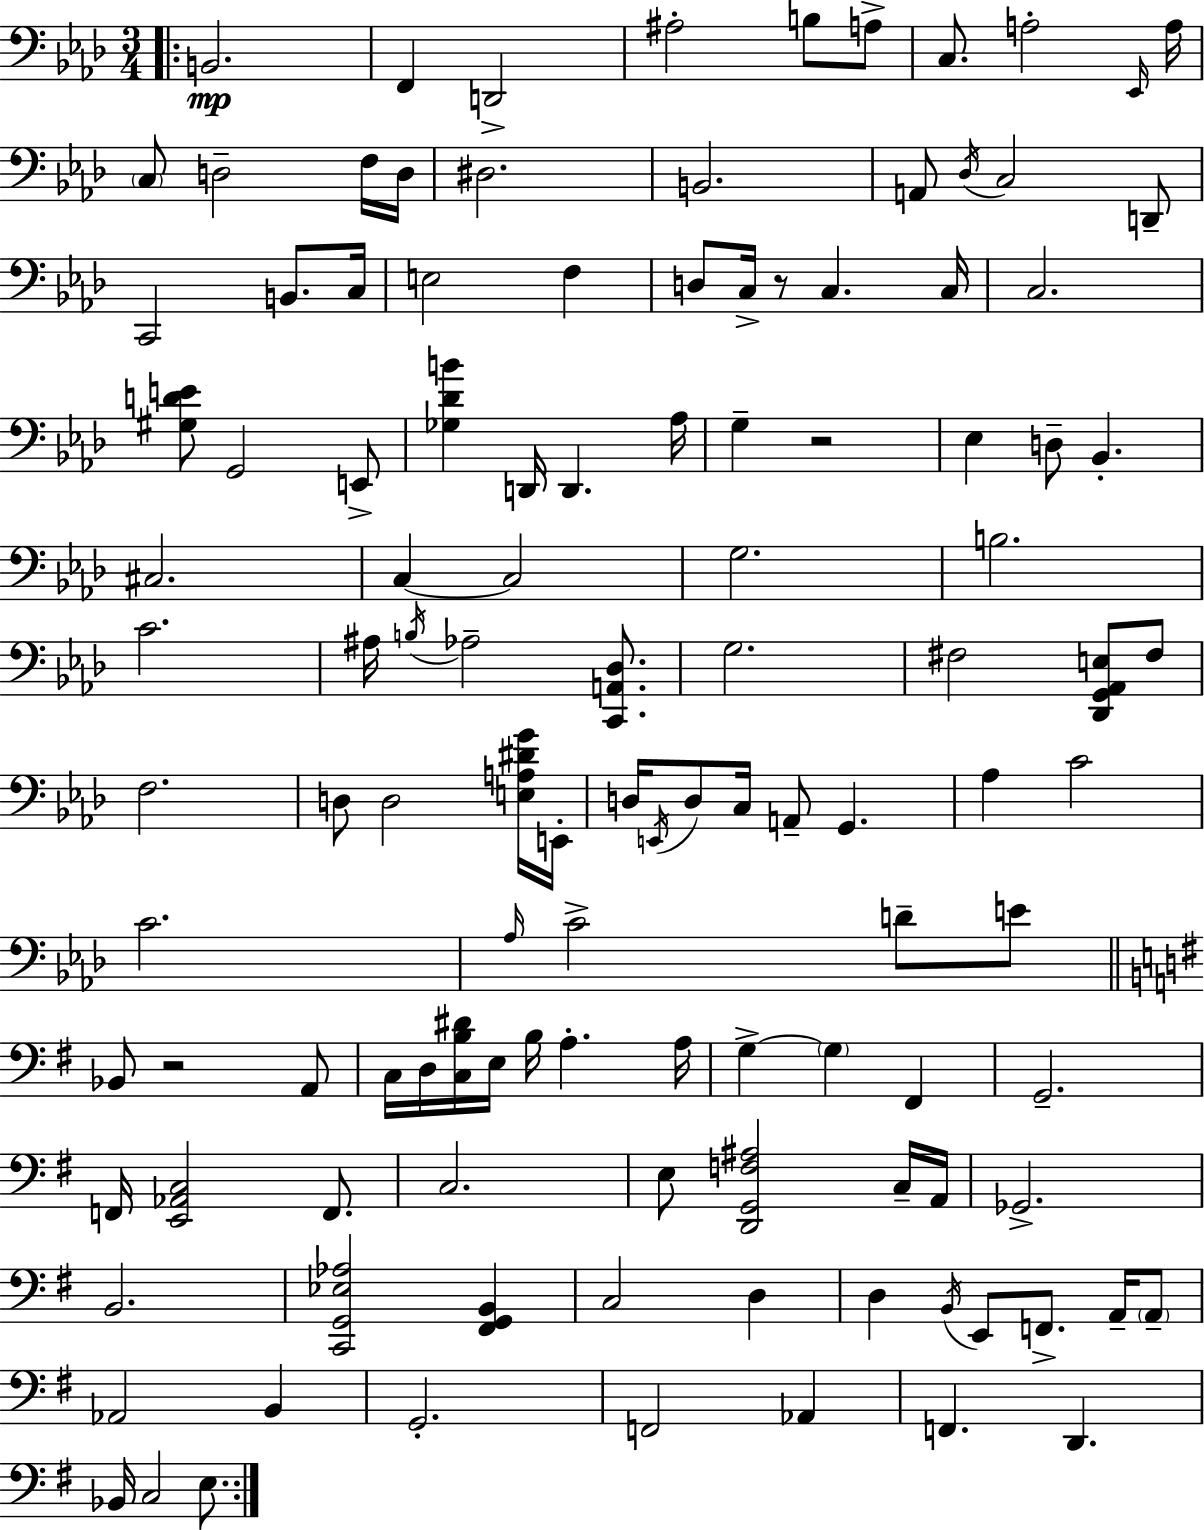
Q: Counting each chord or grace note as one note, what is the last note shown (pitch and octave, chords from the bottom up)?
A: E3